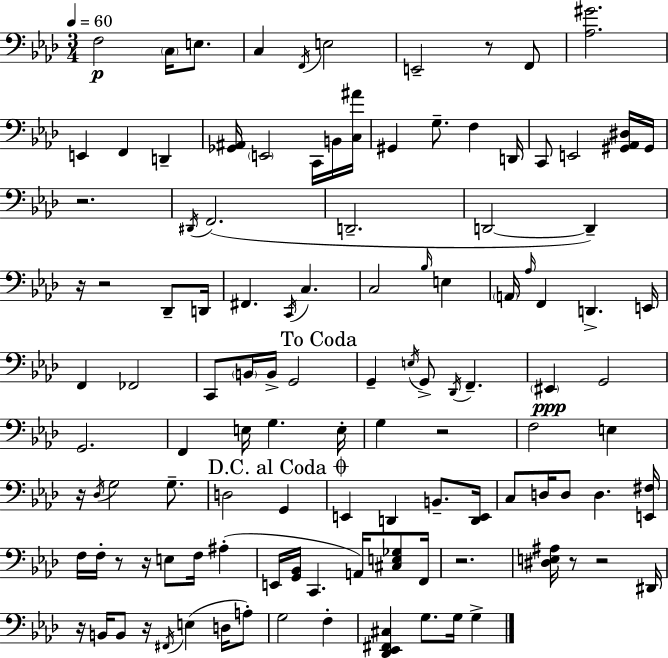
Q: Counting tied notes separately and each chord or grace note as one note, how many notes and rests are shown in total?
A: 116